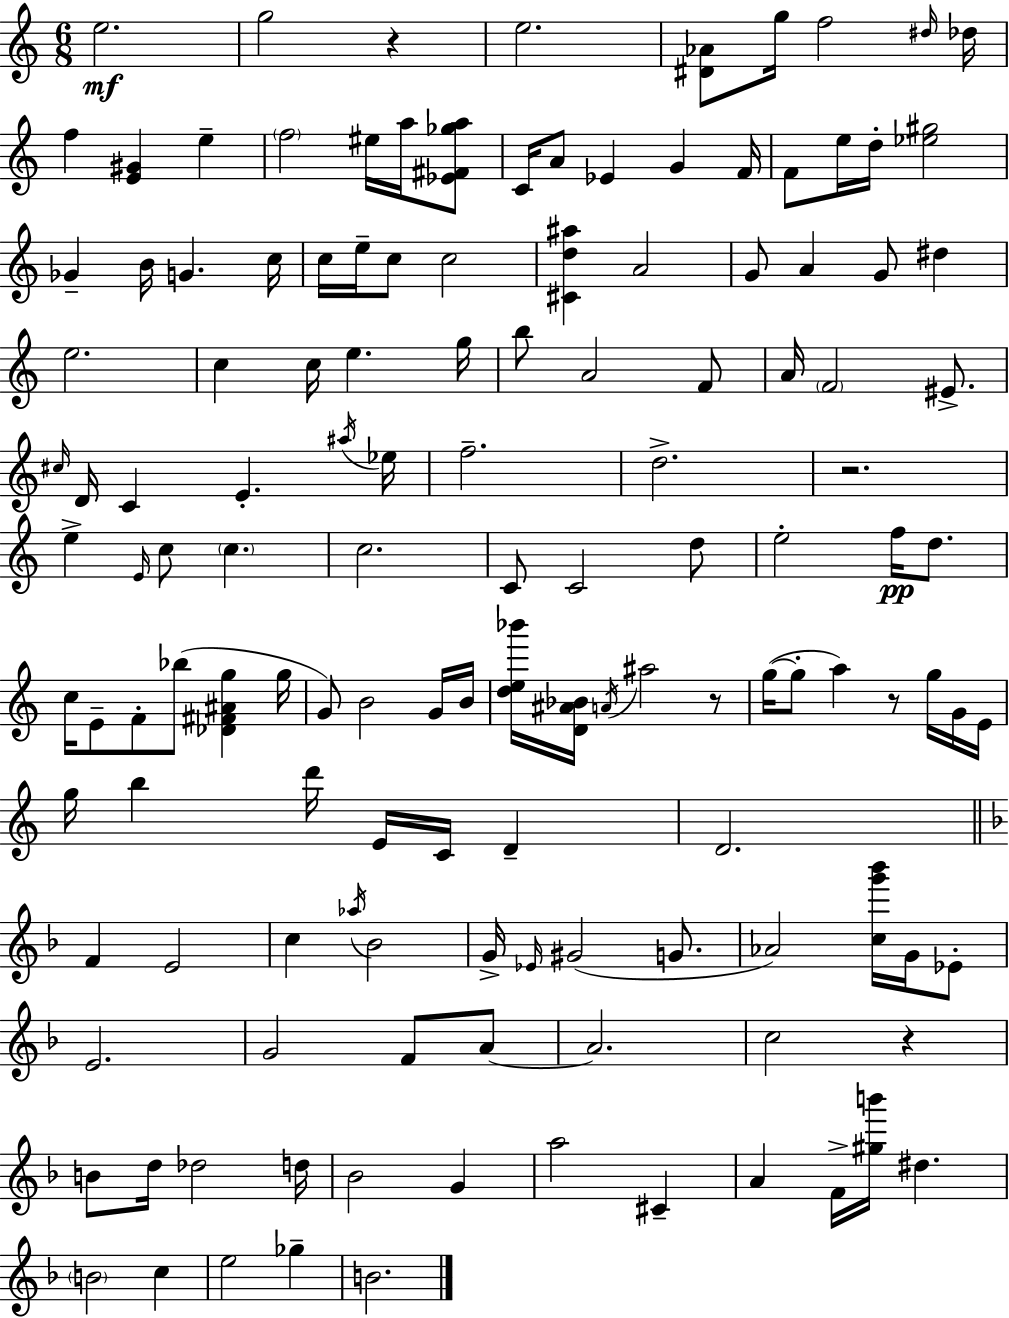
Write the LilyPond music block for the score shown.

{
  \clef treble
  \numericTimeSignature
  \time 6/8
  \key c \major
  e''2.\mf | g''2 r4 | e''2. | <dis' aes'>8 g''16 f''2 \grace { dis''16 } des''16 | \break f''4 <e' gis'>4 e''4-- | \parenthesize f''2 eis''16 a''16 <ees' fis' ges'' a''>8 | c'16 a'8 ees'4 g'4 f'16 | f'8 e''16 d''16-. <ees'' gis''>2 | \break ges'4-- b'16 g'4. c''16 | c''16 e''16-- c''8 c''2 | <cis' d'' ais''>4 a'2 | g'8 a'4 g'8 dis''4 | \break e''2. | c''4 c''16 e''4. g''16 | b''8 a'2 f'8 | a'16 \parenthesize f'2 eis'8.-> | \break \grace { cis''16 } d'16 c'4 e'4.-. \acciaccatura { ais''16 } ees''16 | f''2.-- | d''2.-> | r2. | \break e''4-> \grace { e'16 } c''8 \parenthesize c''4. | c''2. | c'8 c'2 d''8 | e''2-. f''16\pp d''8. | \break c''16 e'8-- f'8-. bes''8( <des' fis' ais' g''>4 g''16 | g'8) b'2 g'16 b'16 | <d'' e'' bes'''>16 <d' ais' bes'>16 \acciaccatura { a'16 } ais''2 r8 | g''16~( g''8-. a''4) r8 g''16 g'16 e'16 | \break g''16 b''4 d'''16 e'16 c'16 d'4-- | d'2. | \bar "||" \break \key f \major f'4 e'2 | c''4 \acciaccatura { aes''16 } bes'2 | g'16-> \grace { ees'16 } gis'2( g'8. | aes'2) <c'' g''' bes'''>16 g'16 ees'8-. | \break e'2. | g'2 f'8 a'8~ | a'2. | c''2 r4 | \break b'8 d''16 des''2 d''16 | bes'2 g'4 | a''2 cis'4-- | a'4 f'16-> <gis'' b'''>16 dis''4. | \break \parenthesize b'2 c''4 | e''2 ges''4-- | b'2. | \bar "|."
}